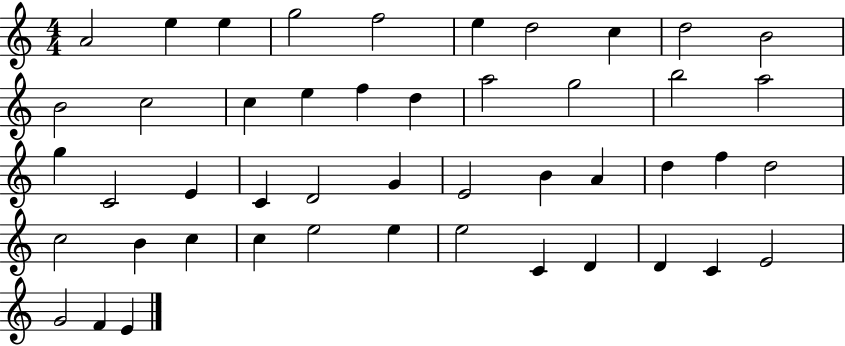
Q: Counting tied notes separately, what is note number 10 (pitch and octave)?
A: B4